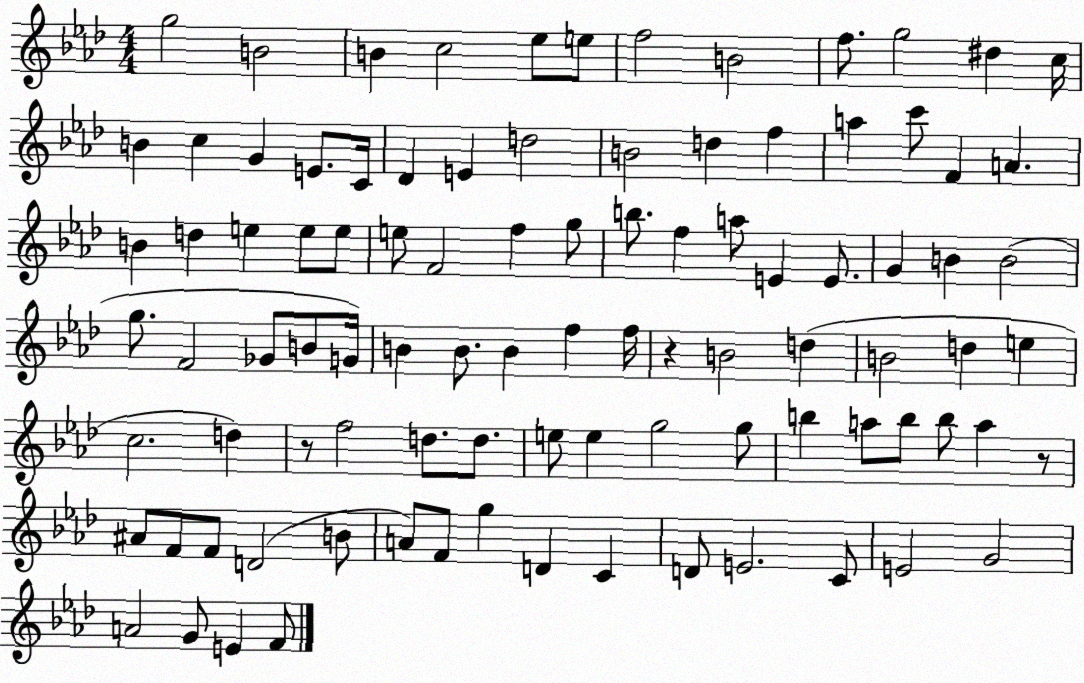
X:1
T:
M:4/4
L:1/8
K:Ab
g4 =B4 | =B2 c4 e =e | f4 =B4 | f3/2 g4 ^d2 c/2 |
=B2 c2 G2 =E3/2 C/2 | D2 =E2 =d4 | =B4 =d2 f2 | =a2 c' F2 =A3 |
=B2 =d2 =e2 =e =e | =e F4 f2 g | =b3/2 f2 =a =E2 =E3/2 | G2 =B2 (=B4 |
g3/2 F4 _G =B =G/2) | =B2 =B3/2 =B2 f2 f/2 | z2 =B4 (=d2 | =B4 =d2 =e2 |
c6 =d2) | z f4 =d3/2 =d3/2 | =e =e2 g4 g | =b2 =a =b =b =a2 z |
^A F F (=D4 =B | =A) F g2 =D2 C2 | =D =E6 C | =E4 G4 |
=A4 G =E2 F |]